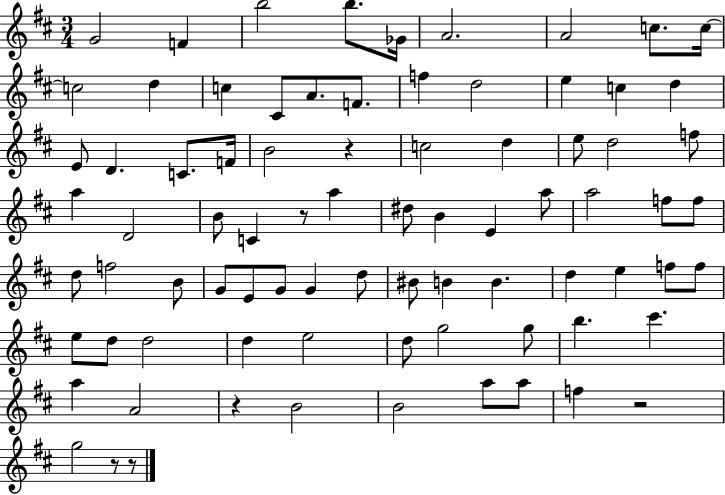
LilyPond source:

{
  \clef treble
  \numericTimeSignature
  \time 3/4
  \key d \major
  g'2 f'4 | b''2 b''8. ges'16 | a'2. | a'2 c''8. c''16~ | \break c''2 d''4 | c''4 cis'8 a'8. f'8. | f''4 d''2 | e''4 c''4 d''4 | \break e'8 d'4. c'8. f'16 | b'2 r4 | c''2 d''4 | e''8 d''2 f''8 | \break a''4 d'2 | b'8 c'4 r8 a''4 | dis''8 b'4 e'4 a''8 | a''2 f''8 f''8 | \break d''8 f''2 b'8 | g'8 e'8 g'8 g'4 d''8 | bis'8 b'4 b'4. | d''4 e''4 f''8 f''8 | \break e''8 d''8 d''2 | d''4 e''2 | d''8 g''2 g''8 | b''4. cis'''4. | \break a''4 a'2 | r4 b'2 | b'2 a''8 a''8 | f''4 r2 | \break g''2 r8 r8 | \bar "|."
}